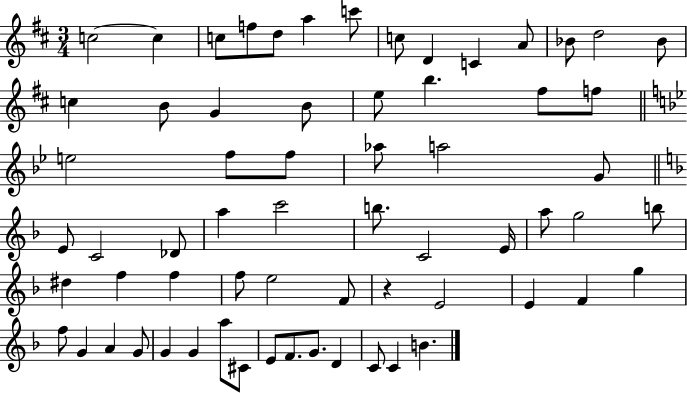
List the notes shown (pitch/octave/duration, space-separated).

C5/h C5/q C5/e F5/e D5/e A5/q C6/e C5/e D4/q C4/q A4/e Bb4/e D5/h Bb4/e C5/q B4/e G4/q B4/e E5/e B5/q. F#5/e F5/e E5/h F5/e F5/e Ab5/e A5/h G4/e E4/e C4/h Db4/e A5/q C6/h B5/e. C4/h E4/s A5/e G5/h B5/e D#5/q F5/q F5/q F5/e E5/h F4/e R/q E4/h E4/q F4/q G5/q F5/e G4/q A4/q G4/e G4/q G4/q A5/e C#4/e E4/e F4/e. G4/e. D4/q C4/e C4/q B4/q.